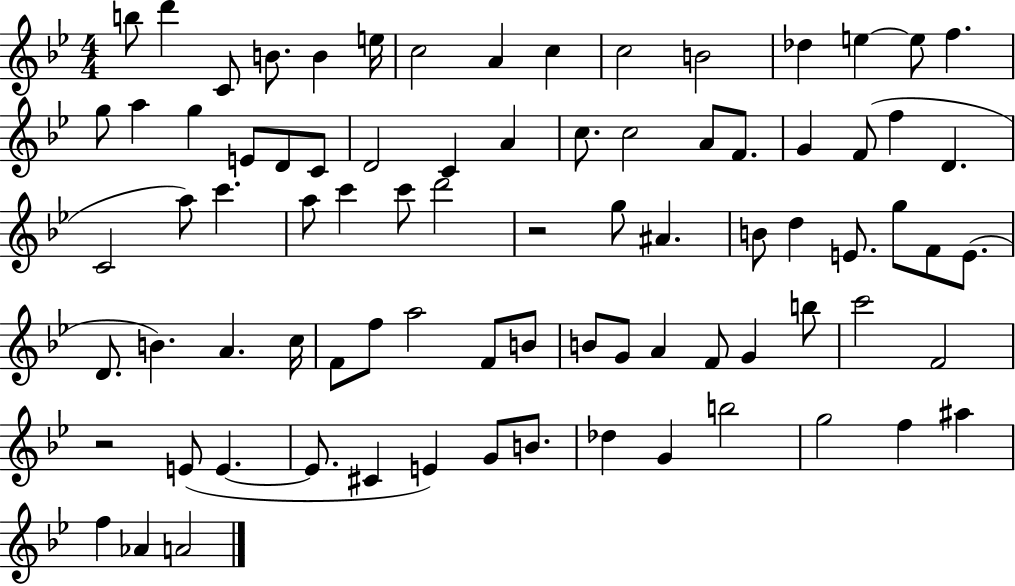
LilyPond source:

{
  \clef treble
  \numericTimeSignature
  \time 4/4
  \key bes \major
  b''8 d'''4 c'8 b'8. b'4 e''16 | c''2 a'4 c''4 | c''2 b'2 | des''4 e''4~ e''8 f''4. | \break g''8 a''4 g''4 e'8 d'8 c'8 | d'2 c'4 a'4 | c''8. c''2 a'8 f'8. | g'4 f'8( f''4 d'4. | \break c'2 a''8) c'''4. | a''8 c'''4 c'''8 d'''2 | r2 g''8 ais'4. | b'8 d''4 e'8. g''8 f'8 e'8.( | \break d'8. b'4.) a'4. c''16 | f'8 f''8 a''2 f'8 b'8 | b'8 g'8 a'4 f'8 g'4 b''8 | c'''2 f'2 | \break r2 e'8( e'4.~ | e'8. cis'4 e'4) g'8 b'8. | des''4 g'4 b''2 | g''2 f''4 ais''4 | \break f''4 aes'4 a'2 | \bar "|."
}